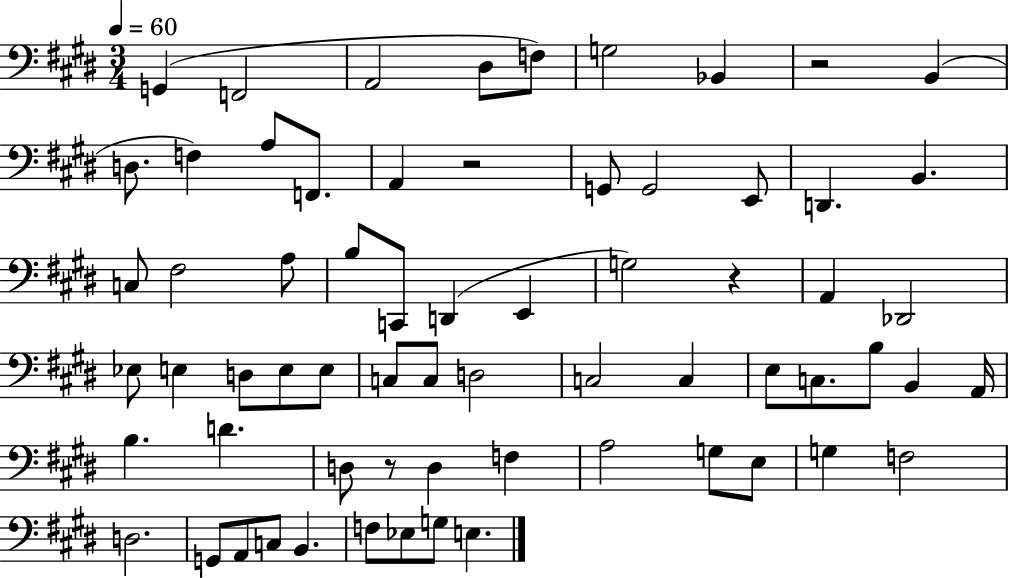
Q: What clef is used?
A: bass